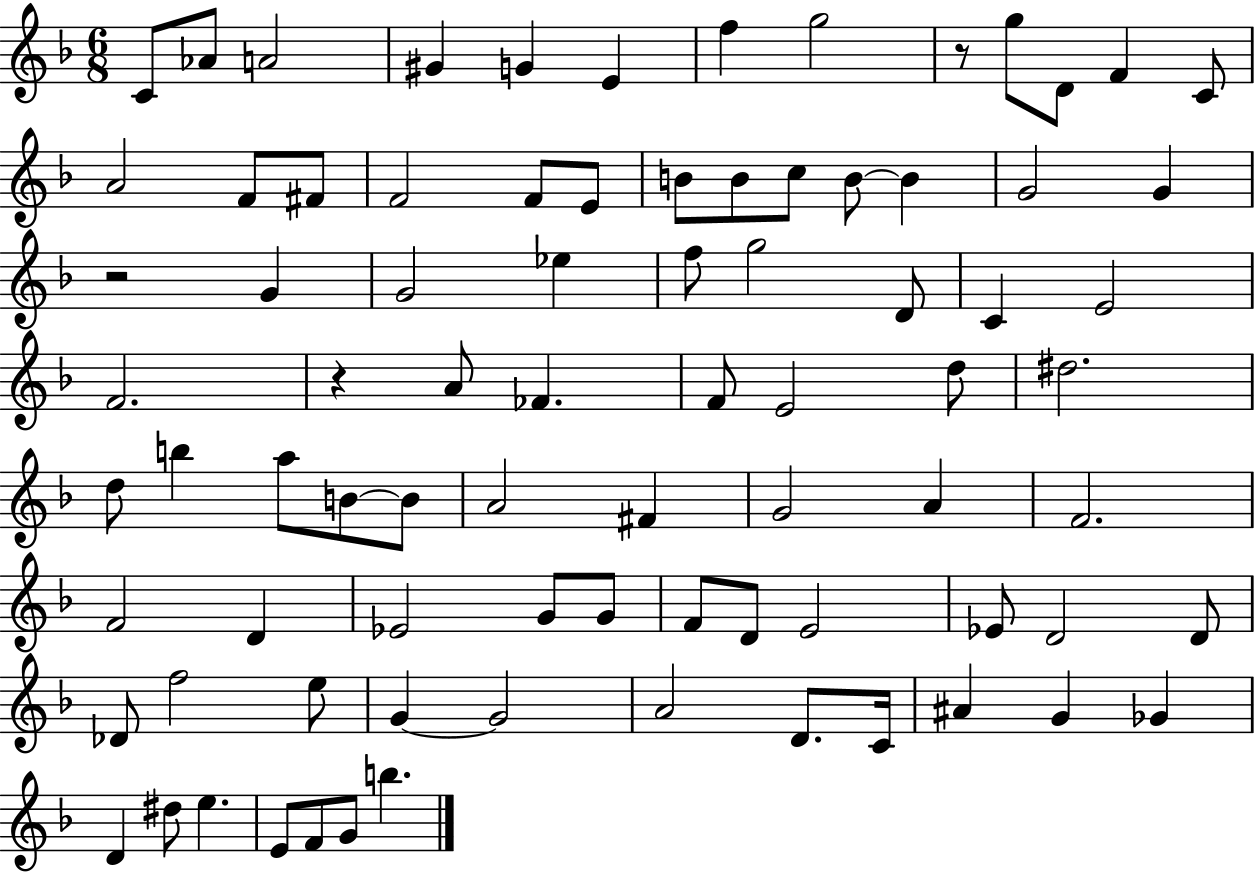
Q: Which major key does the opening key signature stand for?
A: F major